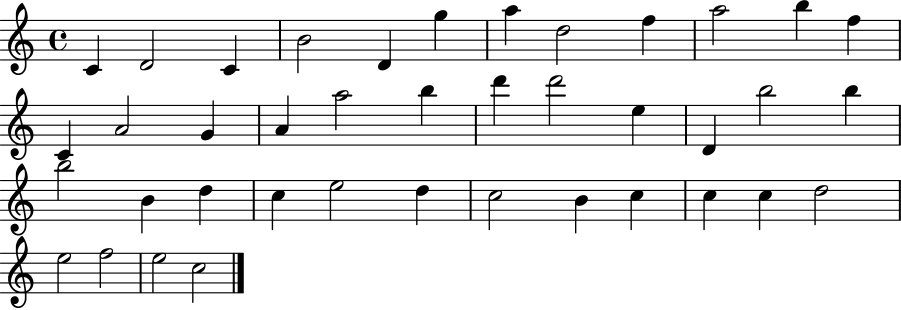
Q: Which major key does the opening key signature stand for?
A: C major